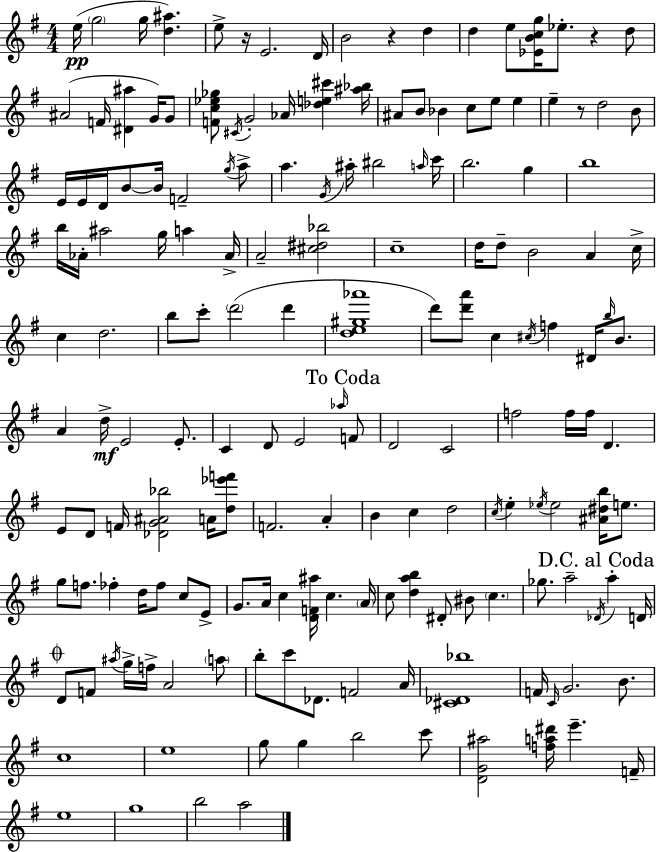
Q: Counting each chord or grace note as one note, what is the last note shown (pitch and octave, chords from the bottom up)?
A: A5